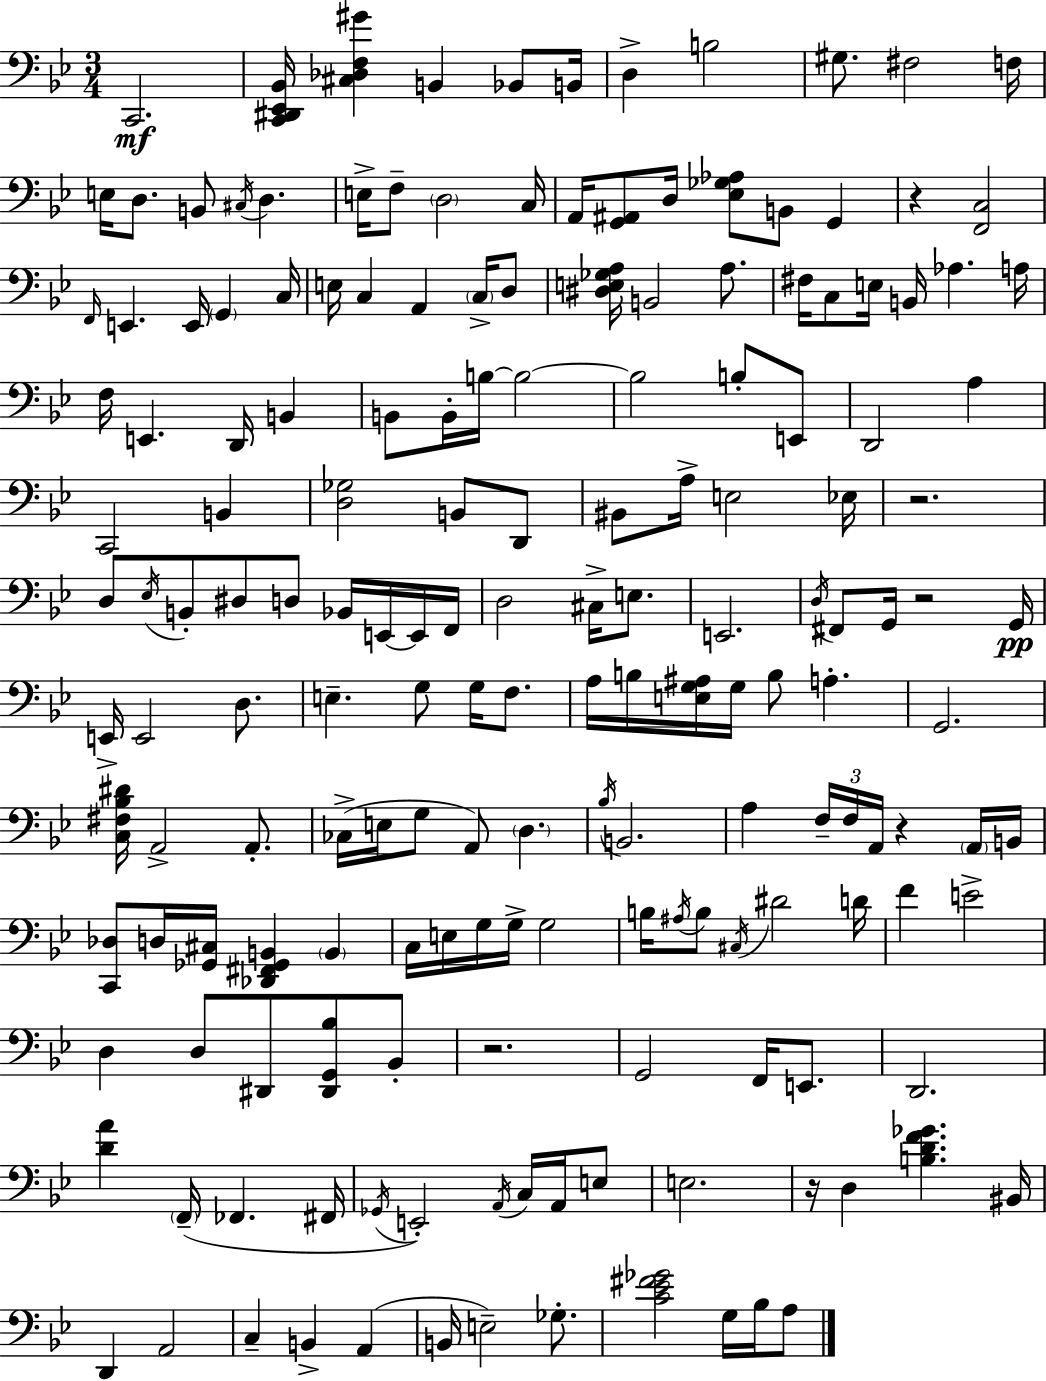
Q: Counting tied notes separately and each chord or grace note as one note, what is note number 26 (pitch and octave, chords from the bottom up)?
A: G2